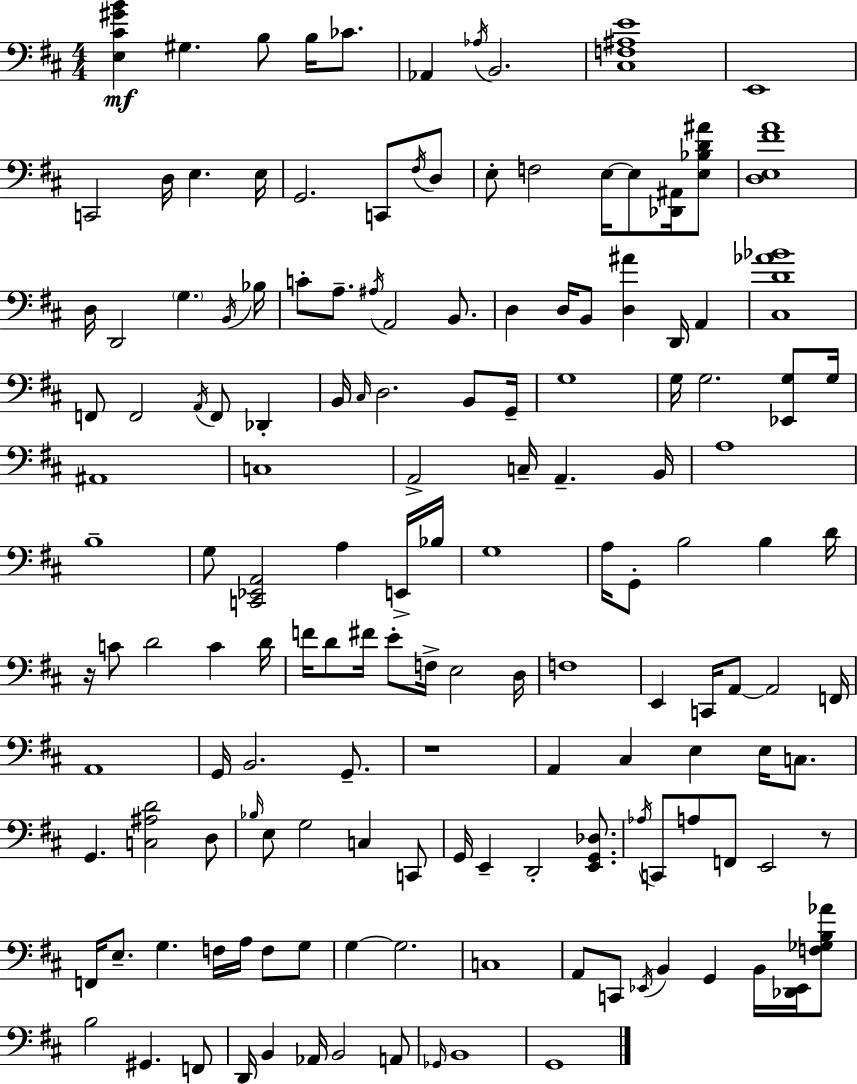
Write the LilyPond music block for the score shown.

{
  \clef bass
  \numericTimeSignature
  \time 4/4
  \key d \major
  <e cis' gis' b'>4\mf gis4. b8 b16 ces'8. | aes,4 \acciaccatura { aes16 } b,2. | <cis f ais e'>1 | e,1 | \break c,2 d16 e4. e16 | g,2. c,8 \acciaccatura { fis16 } d8 | e8-. f2 e16~ e8 <des, ais,>16 <e bes d' ais'>8 | <d e fis' a'>1 | \break d16 d,2 \parenthesize g4. \acciaccatura { b,16 } bes16 | c'8-. a8.-- \acciaccatura { ais16 } a,2 b,8. | d4 d16 b,8 <d ais'>4 d,16 a,4 | <cis d' aes' bes'>1 | \break f,8 f,2 \acciaccatura { a,16 } f,8 des,4-. | b,16 \grace { cis16 } d2. b,8 g,16-- | g1 | g16 g2. <ees, g>8 g16 | \break ais,1 | c1 | a,2-> c16-- a,4.-- b,16 | a1 | \break b1-- | g8 <c, ees, a,>2 a4 e,16-> bes16 | g1 | a16 g,8-. b2 b4 d'16 | \break r16 c'8 d'2 c'4 d'16 | f'16 d'8 fis'16 e'8-. f16-> e2 d16 | f1 | e,4 c,16 a,8~ a,2 f,16 | \break a,1 | g,16 b,2. g,8.-- | r1 | a,4 cis4 e4 e16 c8. | \break g,4. <c ais d'>2 d8 | \grace { bes16 } e8 g2 c4 c,8 | g,16 e,4-- d,2-. <e, g, des>8. | \acciaccatura { aes16 } c,8 a8 f,8 e,2 r8 | \break f,16 e8.-- g4. f16 a16 f8 g8 | g4~ g2. | c1 | a,8 c,8 \acciaccatura { ees,16 } b,4 g,4 b,16 <des, ees,>16 <f ges b aes'>8 | \break b2 gis,4. f,8 | d,16 b,4 aes,16 b,2 a,8 | \grace { ges,16 } b,1 | g,1 | \break \bar "|."
}